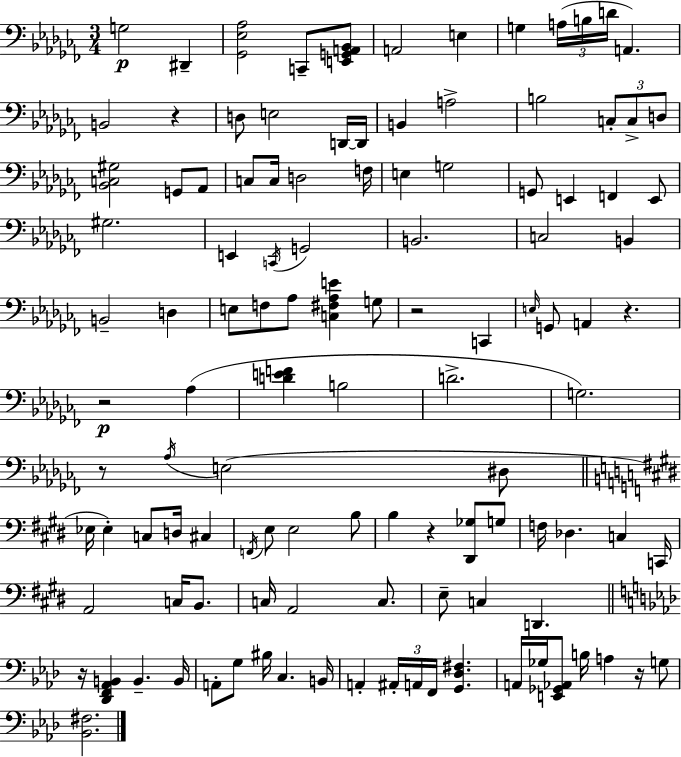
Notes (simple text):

G3/h D#2/q [Gb2,Eb3,Ab3]/h C2/e [E2,G2,A2,Bb2]/e A2/h E3/q G3/q 3(A3/s B3/s D4/s) A2/q. B2/h R/q D3/e E3/h D2/s D2/s B2/q A3/h B3/h 3(C3/e C3/e D3/e) [Bb2,C3,G#3]/h G2/e Ab2/e C3/e C3/s D3/h F3/s E3/q G3/h G2/e E2/q F2/q E2/e G#3/h. E2/q {C2/s} G2/h B2/h. C3/h B2/q B2/h D3/q E3/e F3/e Ab3/e [C3,F#3,Ab3,E4]/q G3/e R/h C2/q {E3/s} G2/e A2/q R/q. R/h Ab3/q [D4,E4,F4]/q B3/h D4/h. G3/h. R/e {Ab3/s} E3/h D#3/e Eb3/s Eb3/q C3/e D3/s C#3/q {F2/s} E3/e E3/h B3/e B3/q R/q [D#2,Gb3]/e G3/e F3/s Db3/q. C3/q C2/s A2/h C3/s B2/e. C3/s A2/h C3/e. E3/e C3/q D2/q. R/s [Db2,F2,Ab2,B2]/q B2/q. B2/s A2/e G3/e B#3/s C3/q. B2/s A2/q 3(A#2/s A2/s F2/s) [G2,Db3,F#3]/q. A2/s Gb3/s [E2,Gb2,Ab2]/e B3/s A3/q R/s G3/e [Bb2,F#3]/h.